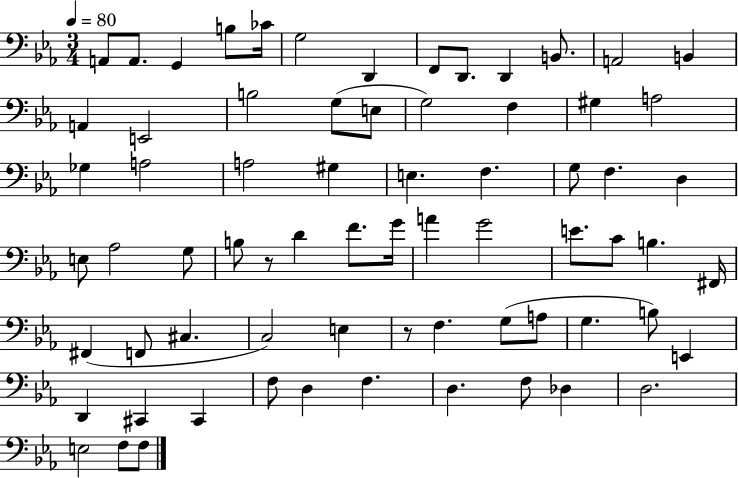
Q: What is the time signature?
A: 3/4